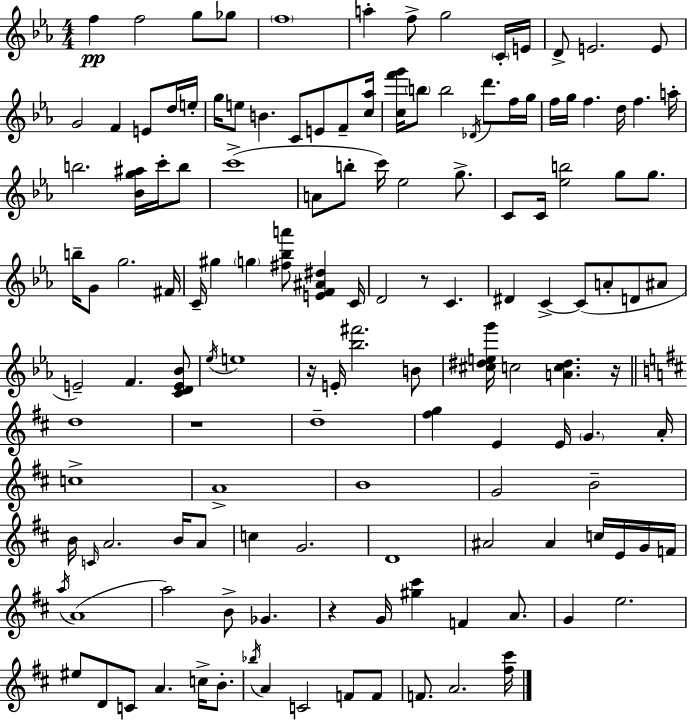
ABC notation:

X:1
T:
M:4/4
L:1/8
K:Eb
!pp!f2 f4 g _g | f8 | .=a2 !accent!f g4 .C/2 =E/2 | !accent!D =E6 =E |
G4 F2 =E d/2 .=e/2 | g/2 =e =B3 C =E !tenuto!F [ca]/2 | [cf'g']/2 =b =b4 {/_D/2} =d'3/2 f/2 g/2 | f/2 g/2 f3 d/2 f3 .=a/2 |
=b6 [_Bg^a]/2 .c'/2 =b | (!accent!c'8 | =A .=b c'/2) e4 !accent!g3/2 | C C/2 [e=b]4 g g3/2 |
!tenuto!=b/2 G g6 ^F/2 | !tenuto!C/2 ^g2 =g2 [^fb=a'] [=E=F^A^d]2 C/2 | D4 z C3 | ^D2 !accent!C2- (C .=A =D ^A |
!tenuto!=E4) F3 [CD=EB] | {/e/2} =e8 | z/2 .=E/2 [b^f']6 =B | [^c^d=eg']/2 =c4 [=A=c^d]3 z/2 ||
K:Bm
d8 | z8 | !tenuto!d8 | [fg]2 E2 E/2 G3 .A/2 |
!accent!=c8 | !accent!A8 | B8 | G4 !tenuto!B4 |
B/2 {=C/2} A6 B/2 A | =c2 G6 | D8 | ^A4 ^A2 =c/2 E/2 G/2 =F/2 |
{/a/2} (A8 | a4) !accent!B _G3 | z2 G/2 [^gc']2 =F2 A3/2 | G2 e6 |
^e D =C A3 !accent!=c/2 .B3/2 | {/_b/2} A2 =C4 =F =F | =F3/2 A6 [^fc']/2 |]